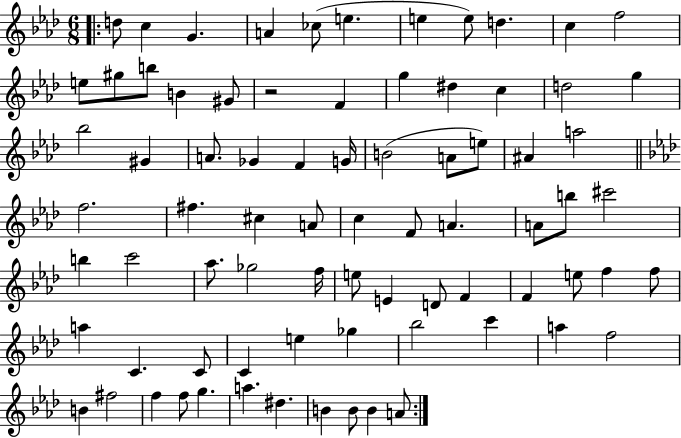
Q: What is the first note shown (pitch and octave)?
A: D5